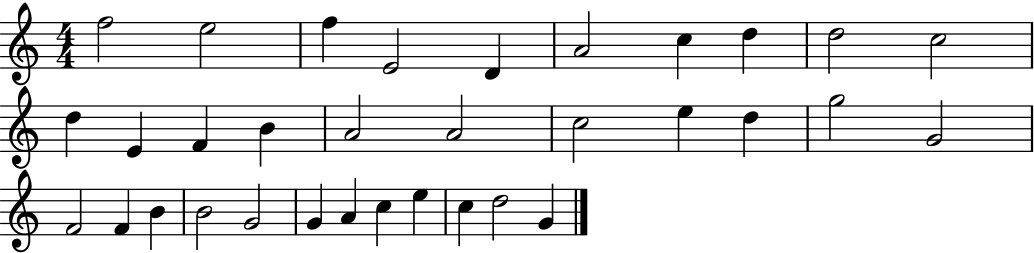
{
  \clef treble
  \numericTimeSignature
  \time 4/4
  \key c \major
  f''2 e''2 | f''4 e'2 d'4 | a'2 c''4 d''4 | d''2 c''2 | \break d''4 e'4 f'4 b'4 | a'2 a'2 | c''2 e''4 d''4 | g''2 g'2 | \break f'2 f'4 b'4 | b'2 g'2 | g'4 a'4 c''4 e''4 | c''4 d''2 g'4 | \break \bar "|."
}